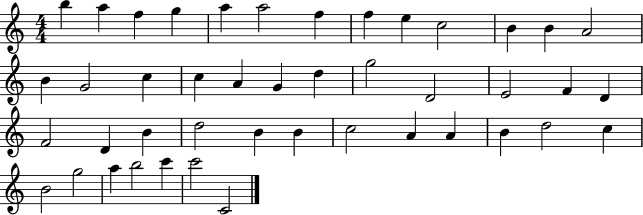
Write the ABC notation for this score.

X:1
T:
M:4/4
L:1/8
K:C
b2 a2 f2 g2 | a2 a4 f2 | f2 e2 c4 | B2 B2 A4 |
B2 G4 c2 | c2 A2 G2 d2 | g4 D4 | E4 F2 D2 |
F4 D2 B2 | d4 B2 B2 | c4 A2 A2 | B2 d4 c2 |
B4 g4 | a2 b4 c'2 | c'4 C4 |]